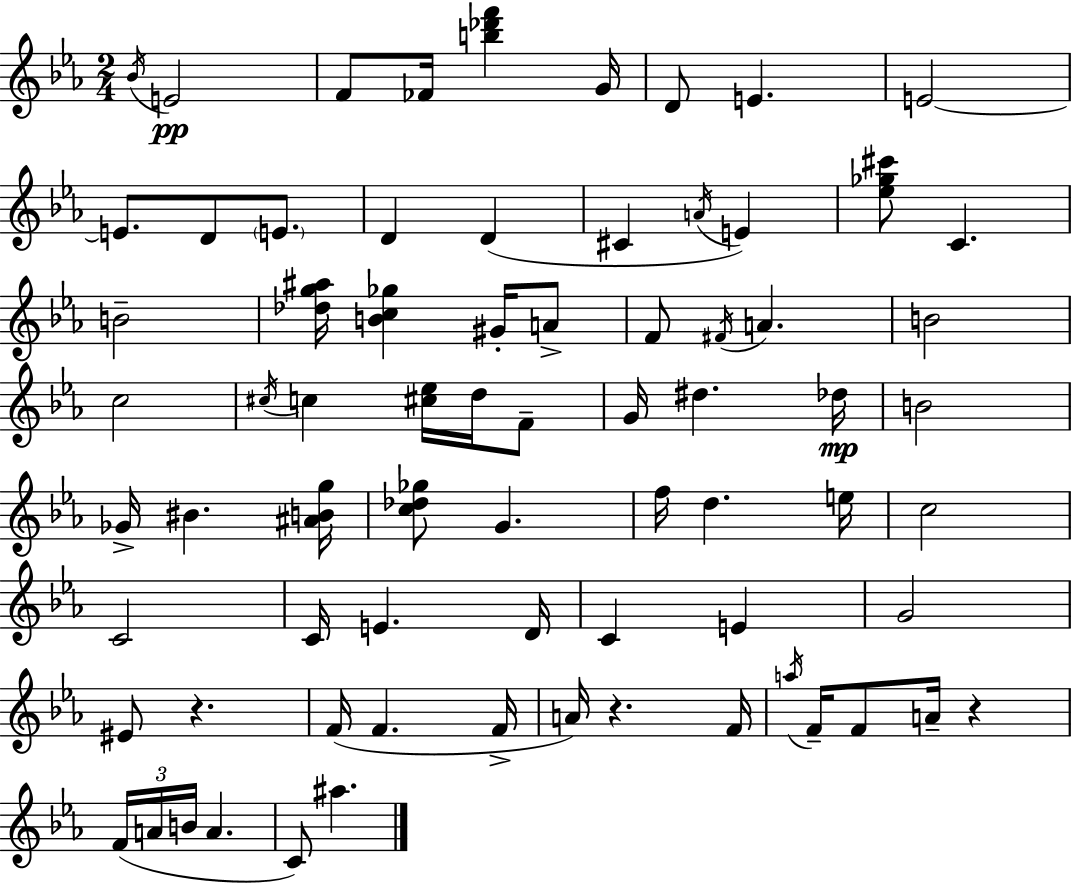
{
  \clef treble
  \numericTimeSignature
  \time 2/4
  \key c \minor
  \acciaccatura { bes'16 }\pp e'2 | f'8 fes'16 <b'' des''' f'''>4 g'16 | d'8 e'4. | e'2~ | \break e'8. d'8 \parenthesize e'8. | d'4 d'4( | cis'4 \acciaccatura { a'16 }) e'4 | <ees'' ges'' cis'''>8 c'4. | \break b'2-- | <des'' g'' ais''>16 <b' c'' ges''>4 gis'16-. a'8-> | f'8 \acciaccatura { fis'16 } a'4. | b'2 | \break c''2 | \acciaccatura { cis''16 } c''4 <cis'' ees''>16 d''16 f'8-- | g'16 dis''4. des''16\mp | b'2 | \break ges'16-> bis'4. <ais' b' g''>16 | <c'' des'' ges''>8 g'4. | f''16 d''4. e''16 | c''2 | \break c'2 | c'16 e'4. d'16 | c'4 e'4 | g'2 | \break eis'8 r4. | f'16( f'4. f'16-> | a'16) r4. f'16 | \acciaccatura { a''16 } f'16-- f'8 a'16-- r4 | \break \tuplet 3/2 { f'16( a'16 b'16 } a'4. | c'8) ais''4. | \bar "|."
}